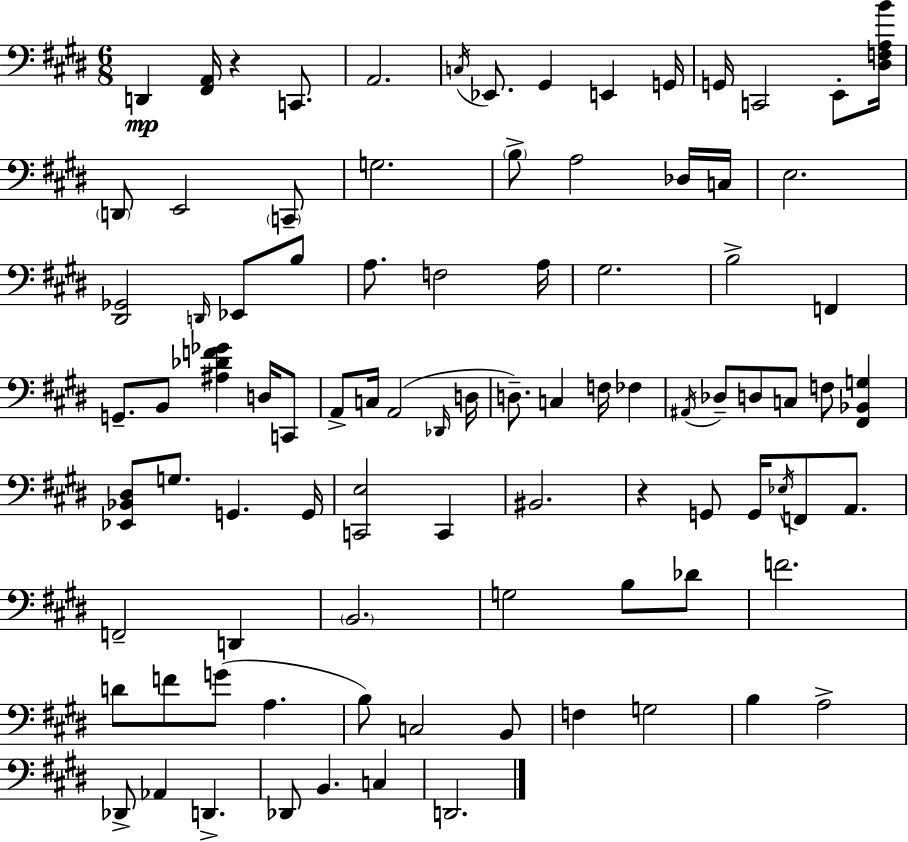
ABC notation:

X:1
T:
M:6/8
L:1/8
K:E clef=bass
!mp!=D,,2 [F,,A,,]/2 z2 =C,,3/2 | A,,6 | {/=C,/2} _E,,3/2 G,,2 =E,,2 =G,,/2 | =G,,/2 =C,,4 .E,, [D,=F,A,B]/2 |
=D,, E,,4 !tenuto!=C,, | =G,6 | !accent!B, A,4 _D,/2 =C,/2 | E,6 |
[D,,_G,,]4 {=D,,/2} _E,, B, | A,3/2 =F,4 A,/2 | G,6 | !accent!B,4 =F,,2 |
!tenuto!=G,,3/2 B,, [^A,_D=F_G]2 =D,/2 =C,, | !accent!A,, =C,/2 (A,,4 {_D,,/2} =D,/2 | !tenuto!=D,3/2) =C,2 =F,/2 _F,2 | {/^A,,/2} !tenuto!_D, =D, =C, =F, [^F,,_B,,=G,]2 |
[_E,,_B,,D,] =G,3/2 =G,,3 =G,,/2 | [=C,,E,]4 =C,,2 | ^B,,6 | z2 =G,, =G,,/2 {/_E,/2} =F,, A,,3/2 |
!tenuto!=F,,4 =D,,2 | B,,6 | =G,4 B, _D | =F6 |
=D =F (=G A,3 | B,) =C,4 B,, | =F,2 =G,4 | B,2 !accent!A,4 |
!accent!_D,, _A,,2 !accent!=D,,3 | _D,, B,,3 =C,2 | =D,,6 |]